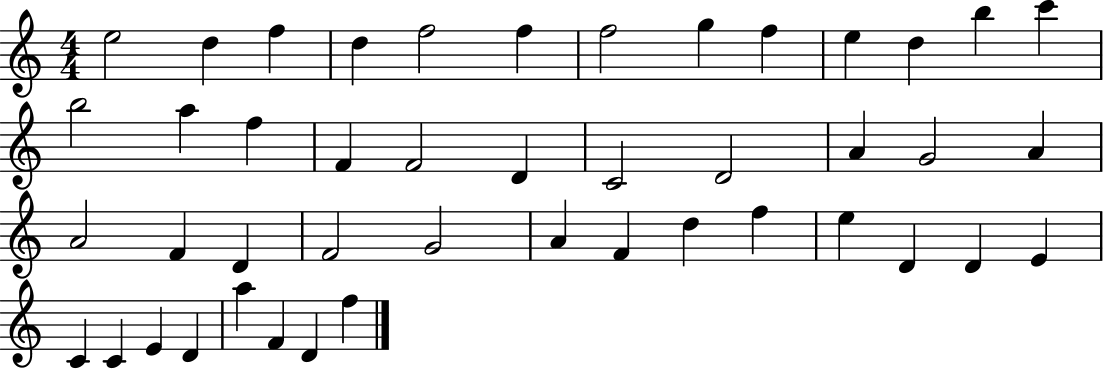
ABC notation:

X:1
T:
M:4/4
L:1/8
K:C
e4 d2 f2 | d2 f4 f2 | f4 g2 f2 | e2 d2 b2 c'2 |
b4 a2 f2 | F2 F4 D2 | C4 D4 | A2 G4 A2 |
A4 F2 D2 | F4 G4 | A2 F2 d2 f2 | e2 D2 D2 E2 |
C2 C2 E2 D2 | a2 F2 D2 f2 |]